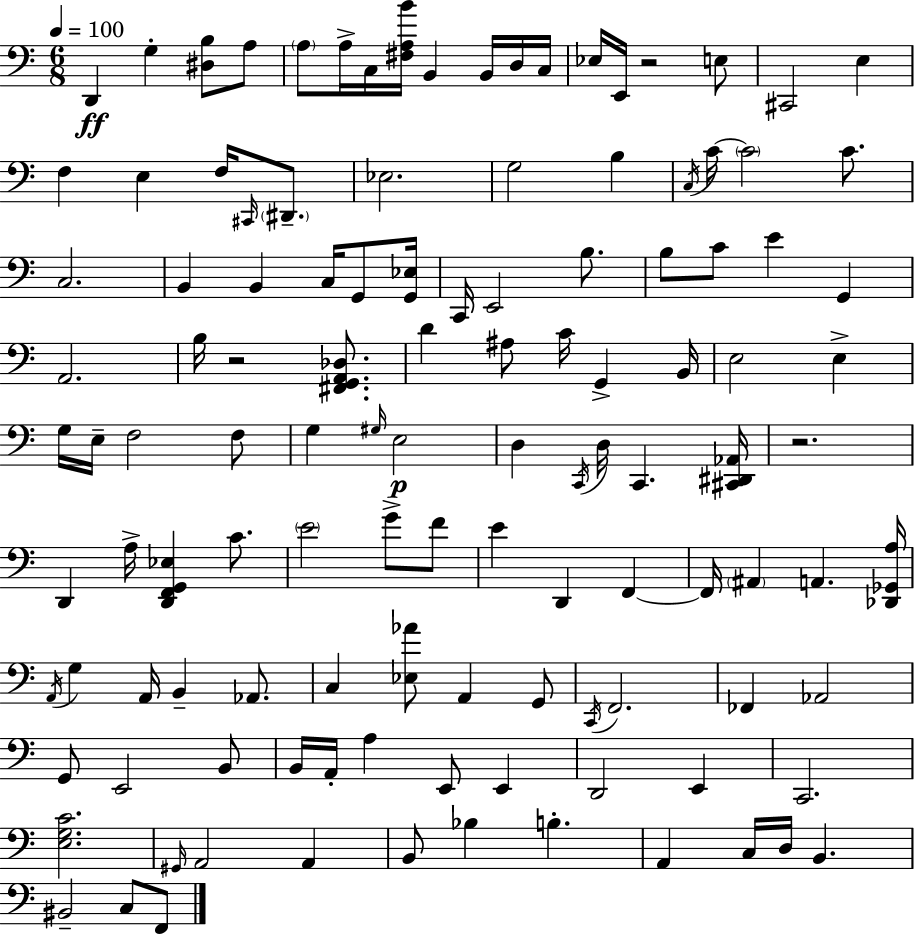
{
  \clef bass
  \numericTimeSignature
  \time 6/8
  \key a \minor
  \tempo 4 = 100
  d,4\ff g4-. <dis b>8 a8 | \parenthesize a8 a16-> c16 <fis a b'>16 b,4 b,16 d16 c16 | ees16 e,16 r2 e8 | cis,2 e4 | \break f4 e4 f16 \grace { cis,16 } \parenthesize dis,8.-- | ees2. | g2 b4 | \acciaccatura { c16 } c'16~ \parenthesize c'2 c'8. | \break c2. | b,4 b,4 c16 g,8 <g, ees>16 | c,16 e,2 b8. | b8 c'8 e'4 g,4 | \break a,2. | b16 r2 <fis, g, a, des>8. | d'4 ais8 c'16 g,4-> b,16 | e2 e4-> | \break g16 e16-- f2 f8 | g4 \grace { gis16 }\p e2 | d4 \acciaccatura { c,16 } d16 c,4. <cis, dis, aes,>16 | r2. | \break d,4 a16-> <d, f, g, ees>4 c'8. | \parenthesize e'2 g'8-> f'8 | e'4 d,4 f,4~ | f,16 \parenthesize ais,4 a,4. <des, ges, a>16 | \break \acciaccatura { a,16 } g4 a,16 b,4-- aes,8. | c4 <ees aes'>8 a,4 g,8 | \acciaccatura { c,16 } f,2. | fes,4 aes,2 | \break g,8 e,2 b,8 | b,16 a,16-. a4 e,8 e,4 | d,2 e,4 | c,2. | \break <e g c'>2. | \grace { gis,16 } a,2 a,4 | b,8 bes4 b4.-. | a,4 c16 d16 b,4. | \break bis,2-- c8 f,8 | \bar "|."
}